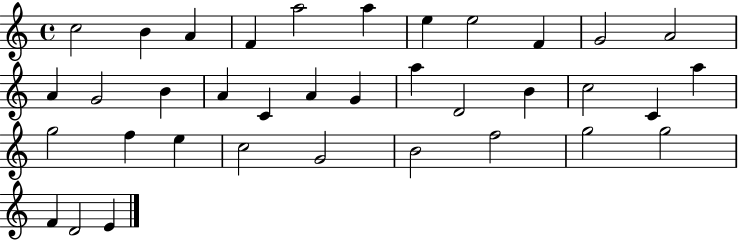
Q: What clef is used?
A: treble